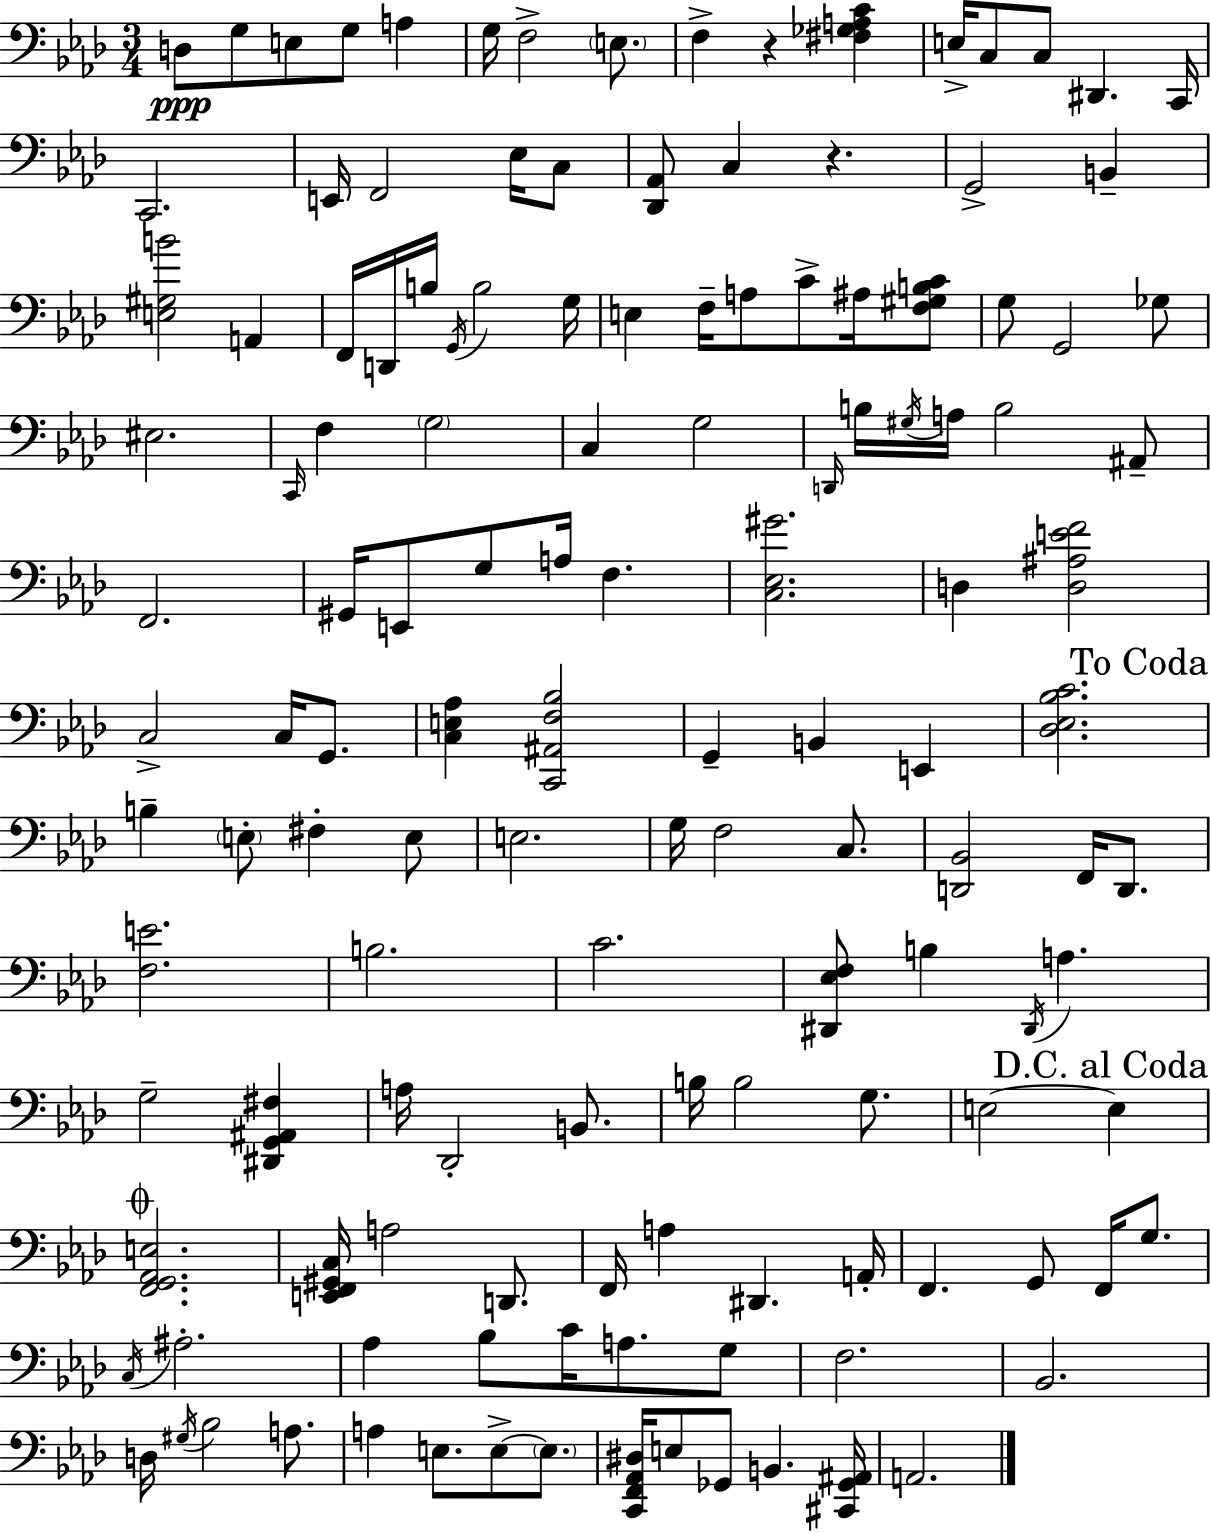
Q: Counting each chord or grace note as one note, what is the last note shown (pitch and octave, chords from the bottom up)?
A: A2